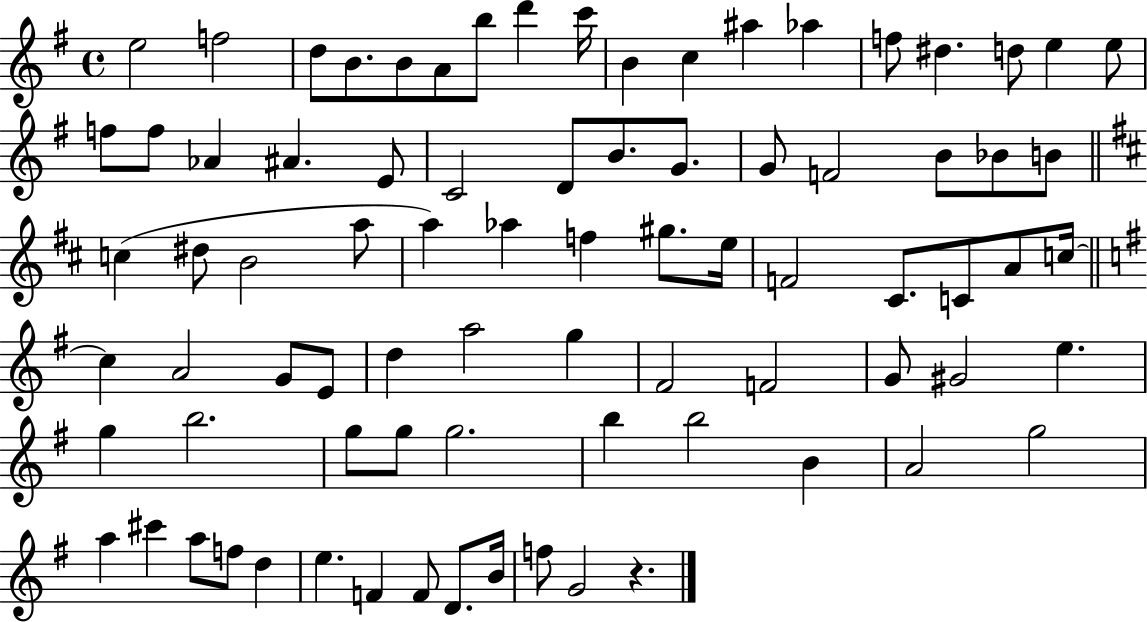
E5/h F5/h D5/e B4/e. B4/e A4/e B5/e D6/q C6/s B4/q C5/q A#5/q Ab5/q F5/e D#5/q. D5/e E5/q E5/e F5/e F5/e Ab4/q A#4/q. E4/e C4/h D4/e B4/e. G4/e. G4/e F4/h B4/e Bb4/e B4/e C5/q D#5/e B4/h A5/e A5/q Ab5/q F5/q G#5/e. E5/s F4/h C#4/e. C4/e A4/e C5/s C5/q A4/h G4/e E4/e D5/q A5/h G5/q F#4/h F4/h G4/e G#4/h E5/q. G5/q B5/h. G5/e G5/e G5/h. B5/q B5/h B4/q A4/h G5/h A5/q C#6/q A5/e F5/e D5/q E5/q. F4/q F4/e D4/e. B4/s F5/e G4/h R/q.